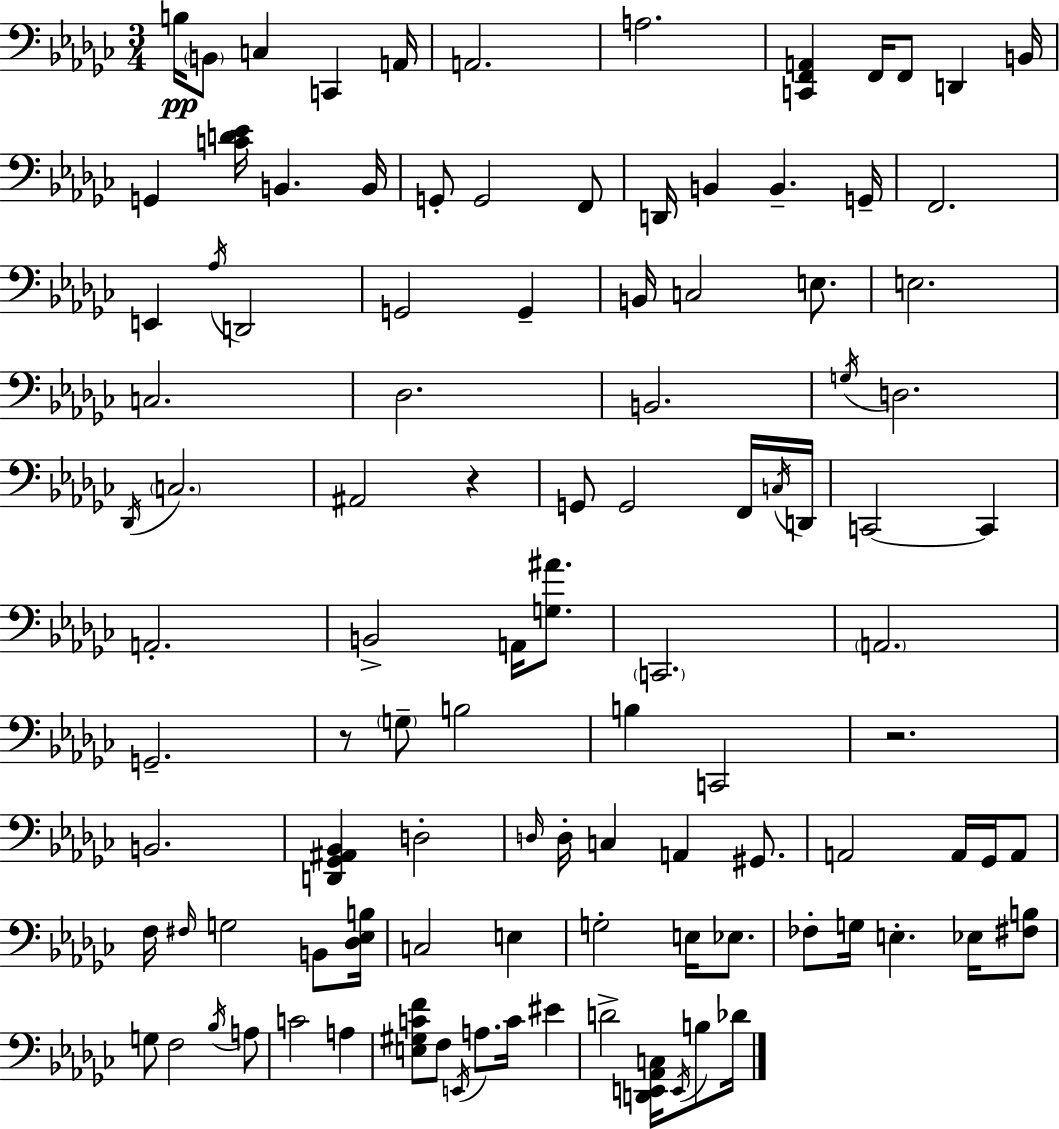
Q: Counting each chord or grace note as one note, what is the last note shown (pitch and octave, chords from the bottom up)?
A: Db4